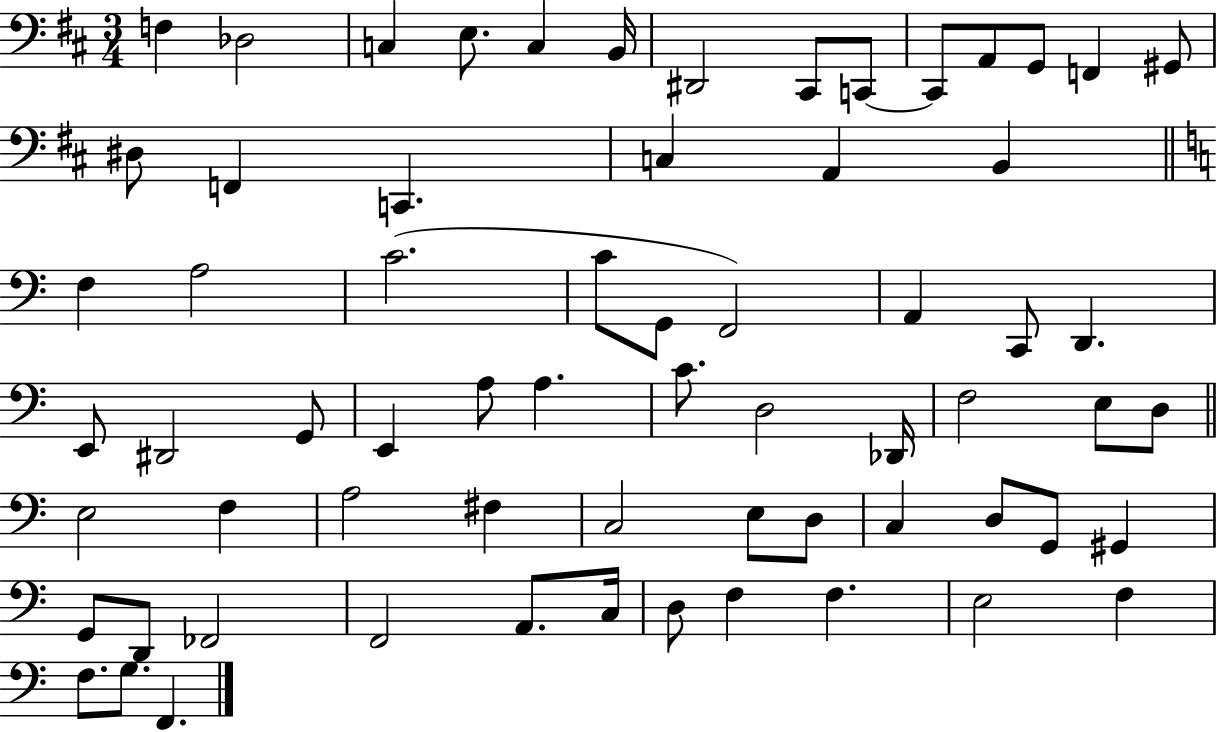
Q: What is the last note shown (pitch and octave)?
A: F2